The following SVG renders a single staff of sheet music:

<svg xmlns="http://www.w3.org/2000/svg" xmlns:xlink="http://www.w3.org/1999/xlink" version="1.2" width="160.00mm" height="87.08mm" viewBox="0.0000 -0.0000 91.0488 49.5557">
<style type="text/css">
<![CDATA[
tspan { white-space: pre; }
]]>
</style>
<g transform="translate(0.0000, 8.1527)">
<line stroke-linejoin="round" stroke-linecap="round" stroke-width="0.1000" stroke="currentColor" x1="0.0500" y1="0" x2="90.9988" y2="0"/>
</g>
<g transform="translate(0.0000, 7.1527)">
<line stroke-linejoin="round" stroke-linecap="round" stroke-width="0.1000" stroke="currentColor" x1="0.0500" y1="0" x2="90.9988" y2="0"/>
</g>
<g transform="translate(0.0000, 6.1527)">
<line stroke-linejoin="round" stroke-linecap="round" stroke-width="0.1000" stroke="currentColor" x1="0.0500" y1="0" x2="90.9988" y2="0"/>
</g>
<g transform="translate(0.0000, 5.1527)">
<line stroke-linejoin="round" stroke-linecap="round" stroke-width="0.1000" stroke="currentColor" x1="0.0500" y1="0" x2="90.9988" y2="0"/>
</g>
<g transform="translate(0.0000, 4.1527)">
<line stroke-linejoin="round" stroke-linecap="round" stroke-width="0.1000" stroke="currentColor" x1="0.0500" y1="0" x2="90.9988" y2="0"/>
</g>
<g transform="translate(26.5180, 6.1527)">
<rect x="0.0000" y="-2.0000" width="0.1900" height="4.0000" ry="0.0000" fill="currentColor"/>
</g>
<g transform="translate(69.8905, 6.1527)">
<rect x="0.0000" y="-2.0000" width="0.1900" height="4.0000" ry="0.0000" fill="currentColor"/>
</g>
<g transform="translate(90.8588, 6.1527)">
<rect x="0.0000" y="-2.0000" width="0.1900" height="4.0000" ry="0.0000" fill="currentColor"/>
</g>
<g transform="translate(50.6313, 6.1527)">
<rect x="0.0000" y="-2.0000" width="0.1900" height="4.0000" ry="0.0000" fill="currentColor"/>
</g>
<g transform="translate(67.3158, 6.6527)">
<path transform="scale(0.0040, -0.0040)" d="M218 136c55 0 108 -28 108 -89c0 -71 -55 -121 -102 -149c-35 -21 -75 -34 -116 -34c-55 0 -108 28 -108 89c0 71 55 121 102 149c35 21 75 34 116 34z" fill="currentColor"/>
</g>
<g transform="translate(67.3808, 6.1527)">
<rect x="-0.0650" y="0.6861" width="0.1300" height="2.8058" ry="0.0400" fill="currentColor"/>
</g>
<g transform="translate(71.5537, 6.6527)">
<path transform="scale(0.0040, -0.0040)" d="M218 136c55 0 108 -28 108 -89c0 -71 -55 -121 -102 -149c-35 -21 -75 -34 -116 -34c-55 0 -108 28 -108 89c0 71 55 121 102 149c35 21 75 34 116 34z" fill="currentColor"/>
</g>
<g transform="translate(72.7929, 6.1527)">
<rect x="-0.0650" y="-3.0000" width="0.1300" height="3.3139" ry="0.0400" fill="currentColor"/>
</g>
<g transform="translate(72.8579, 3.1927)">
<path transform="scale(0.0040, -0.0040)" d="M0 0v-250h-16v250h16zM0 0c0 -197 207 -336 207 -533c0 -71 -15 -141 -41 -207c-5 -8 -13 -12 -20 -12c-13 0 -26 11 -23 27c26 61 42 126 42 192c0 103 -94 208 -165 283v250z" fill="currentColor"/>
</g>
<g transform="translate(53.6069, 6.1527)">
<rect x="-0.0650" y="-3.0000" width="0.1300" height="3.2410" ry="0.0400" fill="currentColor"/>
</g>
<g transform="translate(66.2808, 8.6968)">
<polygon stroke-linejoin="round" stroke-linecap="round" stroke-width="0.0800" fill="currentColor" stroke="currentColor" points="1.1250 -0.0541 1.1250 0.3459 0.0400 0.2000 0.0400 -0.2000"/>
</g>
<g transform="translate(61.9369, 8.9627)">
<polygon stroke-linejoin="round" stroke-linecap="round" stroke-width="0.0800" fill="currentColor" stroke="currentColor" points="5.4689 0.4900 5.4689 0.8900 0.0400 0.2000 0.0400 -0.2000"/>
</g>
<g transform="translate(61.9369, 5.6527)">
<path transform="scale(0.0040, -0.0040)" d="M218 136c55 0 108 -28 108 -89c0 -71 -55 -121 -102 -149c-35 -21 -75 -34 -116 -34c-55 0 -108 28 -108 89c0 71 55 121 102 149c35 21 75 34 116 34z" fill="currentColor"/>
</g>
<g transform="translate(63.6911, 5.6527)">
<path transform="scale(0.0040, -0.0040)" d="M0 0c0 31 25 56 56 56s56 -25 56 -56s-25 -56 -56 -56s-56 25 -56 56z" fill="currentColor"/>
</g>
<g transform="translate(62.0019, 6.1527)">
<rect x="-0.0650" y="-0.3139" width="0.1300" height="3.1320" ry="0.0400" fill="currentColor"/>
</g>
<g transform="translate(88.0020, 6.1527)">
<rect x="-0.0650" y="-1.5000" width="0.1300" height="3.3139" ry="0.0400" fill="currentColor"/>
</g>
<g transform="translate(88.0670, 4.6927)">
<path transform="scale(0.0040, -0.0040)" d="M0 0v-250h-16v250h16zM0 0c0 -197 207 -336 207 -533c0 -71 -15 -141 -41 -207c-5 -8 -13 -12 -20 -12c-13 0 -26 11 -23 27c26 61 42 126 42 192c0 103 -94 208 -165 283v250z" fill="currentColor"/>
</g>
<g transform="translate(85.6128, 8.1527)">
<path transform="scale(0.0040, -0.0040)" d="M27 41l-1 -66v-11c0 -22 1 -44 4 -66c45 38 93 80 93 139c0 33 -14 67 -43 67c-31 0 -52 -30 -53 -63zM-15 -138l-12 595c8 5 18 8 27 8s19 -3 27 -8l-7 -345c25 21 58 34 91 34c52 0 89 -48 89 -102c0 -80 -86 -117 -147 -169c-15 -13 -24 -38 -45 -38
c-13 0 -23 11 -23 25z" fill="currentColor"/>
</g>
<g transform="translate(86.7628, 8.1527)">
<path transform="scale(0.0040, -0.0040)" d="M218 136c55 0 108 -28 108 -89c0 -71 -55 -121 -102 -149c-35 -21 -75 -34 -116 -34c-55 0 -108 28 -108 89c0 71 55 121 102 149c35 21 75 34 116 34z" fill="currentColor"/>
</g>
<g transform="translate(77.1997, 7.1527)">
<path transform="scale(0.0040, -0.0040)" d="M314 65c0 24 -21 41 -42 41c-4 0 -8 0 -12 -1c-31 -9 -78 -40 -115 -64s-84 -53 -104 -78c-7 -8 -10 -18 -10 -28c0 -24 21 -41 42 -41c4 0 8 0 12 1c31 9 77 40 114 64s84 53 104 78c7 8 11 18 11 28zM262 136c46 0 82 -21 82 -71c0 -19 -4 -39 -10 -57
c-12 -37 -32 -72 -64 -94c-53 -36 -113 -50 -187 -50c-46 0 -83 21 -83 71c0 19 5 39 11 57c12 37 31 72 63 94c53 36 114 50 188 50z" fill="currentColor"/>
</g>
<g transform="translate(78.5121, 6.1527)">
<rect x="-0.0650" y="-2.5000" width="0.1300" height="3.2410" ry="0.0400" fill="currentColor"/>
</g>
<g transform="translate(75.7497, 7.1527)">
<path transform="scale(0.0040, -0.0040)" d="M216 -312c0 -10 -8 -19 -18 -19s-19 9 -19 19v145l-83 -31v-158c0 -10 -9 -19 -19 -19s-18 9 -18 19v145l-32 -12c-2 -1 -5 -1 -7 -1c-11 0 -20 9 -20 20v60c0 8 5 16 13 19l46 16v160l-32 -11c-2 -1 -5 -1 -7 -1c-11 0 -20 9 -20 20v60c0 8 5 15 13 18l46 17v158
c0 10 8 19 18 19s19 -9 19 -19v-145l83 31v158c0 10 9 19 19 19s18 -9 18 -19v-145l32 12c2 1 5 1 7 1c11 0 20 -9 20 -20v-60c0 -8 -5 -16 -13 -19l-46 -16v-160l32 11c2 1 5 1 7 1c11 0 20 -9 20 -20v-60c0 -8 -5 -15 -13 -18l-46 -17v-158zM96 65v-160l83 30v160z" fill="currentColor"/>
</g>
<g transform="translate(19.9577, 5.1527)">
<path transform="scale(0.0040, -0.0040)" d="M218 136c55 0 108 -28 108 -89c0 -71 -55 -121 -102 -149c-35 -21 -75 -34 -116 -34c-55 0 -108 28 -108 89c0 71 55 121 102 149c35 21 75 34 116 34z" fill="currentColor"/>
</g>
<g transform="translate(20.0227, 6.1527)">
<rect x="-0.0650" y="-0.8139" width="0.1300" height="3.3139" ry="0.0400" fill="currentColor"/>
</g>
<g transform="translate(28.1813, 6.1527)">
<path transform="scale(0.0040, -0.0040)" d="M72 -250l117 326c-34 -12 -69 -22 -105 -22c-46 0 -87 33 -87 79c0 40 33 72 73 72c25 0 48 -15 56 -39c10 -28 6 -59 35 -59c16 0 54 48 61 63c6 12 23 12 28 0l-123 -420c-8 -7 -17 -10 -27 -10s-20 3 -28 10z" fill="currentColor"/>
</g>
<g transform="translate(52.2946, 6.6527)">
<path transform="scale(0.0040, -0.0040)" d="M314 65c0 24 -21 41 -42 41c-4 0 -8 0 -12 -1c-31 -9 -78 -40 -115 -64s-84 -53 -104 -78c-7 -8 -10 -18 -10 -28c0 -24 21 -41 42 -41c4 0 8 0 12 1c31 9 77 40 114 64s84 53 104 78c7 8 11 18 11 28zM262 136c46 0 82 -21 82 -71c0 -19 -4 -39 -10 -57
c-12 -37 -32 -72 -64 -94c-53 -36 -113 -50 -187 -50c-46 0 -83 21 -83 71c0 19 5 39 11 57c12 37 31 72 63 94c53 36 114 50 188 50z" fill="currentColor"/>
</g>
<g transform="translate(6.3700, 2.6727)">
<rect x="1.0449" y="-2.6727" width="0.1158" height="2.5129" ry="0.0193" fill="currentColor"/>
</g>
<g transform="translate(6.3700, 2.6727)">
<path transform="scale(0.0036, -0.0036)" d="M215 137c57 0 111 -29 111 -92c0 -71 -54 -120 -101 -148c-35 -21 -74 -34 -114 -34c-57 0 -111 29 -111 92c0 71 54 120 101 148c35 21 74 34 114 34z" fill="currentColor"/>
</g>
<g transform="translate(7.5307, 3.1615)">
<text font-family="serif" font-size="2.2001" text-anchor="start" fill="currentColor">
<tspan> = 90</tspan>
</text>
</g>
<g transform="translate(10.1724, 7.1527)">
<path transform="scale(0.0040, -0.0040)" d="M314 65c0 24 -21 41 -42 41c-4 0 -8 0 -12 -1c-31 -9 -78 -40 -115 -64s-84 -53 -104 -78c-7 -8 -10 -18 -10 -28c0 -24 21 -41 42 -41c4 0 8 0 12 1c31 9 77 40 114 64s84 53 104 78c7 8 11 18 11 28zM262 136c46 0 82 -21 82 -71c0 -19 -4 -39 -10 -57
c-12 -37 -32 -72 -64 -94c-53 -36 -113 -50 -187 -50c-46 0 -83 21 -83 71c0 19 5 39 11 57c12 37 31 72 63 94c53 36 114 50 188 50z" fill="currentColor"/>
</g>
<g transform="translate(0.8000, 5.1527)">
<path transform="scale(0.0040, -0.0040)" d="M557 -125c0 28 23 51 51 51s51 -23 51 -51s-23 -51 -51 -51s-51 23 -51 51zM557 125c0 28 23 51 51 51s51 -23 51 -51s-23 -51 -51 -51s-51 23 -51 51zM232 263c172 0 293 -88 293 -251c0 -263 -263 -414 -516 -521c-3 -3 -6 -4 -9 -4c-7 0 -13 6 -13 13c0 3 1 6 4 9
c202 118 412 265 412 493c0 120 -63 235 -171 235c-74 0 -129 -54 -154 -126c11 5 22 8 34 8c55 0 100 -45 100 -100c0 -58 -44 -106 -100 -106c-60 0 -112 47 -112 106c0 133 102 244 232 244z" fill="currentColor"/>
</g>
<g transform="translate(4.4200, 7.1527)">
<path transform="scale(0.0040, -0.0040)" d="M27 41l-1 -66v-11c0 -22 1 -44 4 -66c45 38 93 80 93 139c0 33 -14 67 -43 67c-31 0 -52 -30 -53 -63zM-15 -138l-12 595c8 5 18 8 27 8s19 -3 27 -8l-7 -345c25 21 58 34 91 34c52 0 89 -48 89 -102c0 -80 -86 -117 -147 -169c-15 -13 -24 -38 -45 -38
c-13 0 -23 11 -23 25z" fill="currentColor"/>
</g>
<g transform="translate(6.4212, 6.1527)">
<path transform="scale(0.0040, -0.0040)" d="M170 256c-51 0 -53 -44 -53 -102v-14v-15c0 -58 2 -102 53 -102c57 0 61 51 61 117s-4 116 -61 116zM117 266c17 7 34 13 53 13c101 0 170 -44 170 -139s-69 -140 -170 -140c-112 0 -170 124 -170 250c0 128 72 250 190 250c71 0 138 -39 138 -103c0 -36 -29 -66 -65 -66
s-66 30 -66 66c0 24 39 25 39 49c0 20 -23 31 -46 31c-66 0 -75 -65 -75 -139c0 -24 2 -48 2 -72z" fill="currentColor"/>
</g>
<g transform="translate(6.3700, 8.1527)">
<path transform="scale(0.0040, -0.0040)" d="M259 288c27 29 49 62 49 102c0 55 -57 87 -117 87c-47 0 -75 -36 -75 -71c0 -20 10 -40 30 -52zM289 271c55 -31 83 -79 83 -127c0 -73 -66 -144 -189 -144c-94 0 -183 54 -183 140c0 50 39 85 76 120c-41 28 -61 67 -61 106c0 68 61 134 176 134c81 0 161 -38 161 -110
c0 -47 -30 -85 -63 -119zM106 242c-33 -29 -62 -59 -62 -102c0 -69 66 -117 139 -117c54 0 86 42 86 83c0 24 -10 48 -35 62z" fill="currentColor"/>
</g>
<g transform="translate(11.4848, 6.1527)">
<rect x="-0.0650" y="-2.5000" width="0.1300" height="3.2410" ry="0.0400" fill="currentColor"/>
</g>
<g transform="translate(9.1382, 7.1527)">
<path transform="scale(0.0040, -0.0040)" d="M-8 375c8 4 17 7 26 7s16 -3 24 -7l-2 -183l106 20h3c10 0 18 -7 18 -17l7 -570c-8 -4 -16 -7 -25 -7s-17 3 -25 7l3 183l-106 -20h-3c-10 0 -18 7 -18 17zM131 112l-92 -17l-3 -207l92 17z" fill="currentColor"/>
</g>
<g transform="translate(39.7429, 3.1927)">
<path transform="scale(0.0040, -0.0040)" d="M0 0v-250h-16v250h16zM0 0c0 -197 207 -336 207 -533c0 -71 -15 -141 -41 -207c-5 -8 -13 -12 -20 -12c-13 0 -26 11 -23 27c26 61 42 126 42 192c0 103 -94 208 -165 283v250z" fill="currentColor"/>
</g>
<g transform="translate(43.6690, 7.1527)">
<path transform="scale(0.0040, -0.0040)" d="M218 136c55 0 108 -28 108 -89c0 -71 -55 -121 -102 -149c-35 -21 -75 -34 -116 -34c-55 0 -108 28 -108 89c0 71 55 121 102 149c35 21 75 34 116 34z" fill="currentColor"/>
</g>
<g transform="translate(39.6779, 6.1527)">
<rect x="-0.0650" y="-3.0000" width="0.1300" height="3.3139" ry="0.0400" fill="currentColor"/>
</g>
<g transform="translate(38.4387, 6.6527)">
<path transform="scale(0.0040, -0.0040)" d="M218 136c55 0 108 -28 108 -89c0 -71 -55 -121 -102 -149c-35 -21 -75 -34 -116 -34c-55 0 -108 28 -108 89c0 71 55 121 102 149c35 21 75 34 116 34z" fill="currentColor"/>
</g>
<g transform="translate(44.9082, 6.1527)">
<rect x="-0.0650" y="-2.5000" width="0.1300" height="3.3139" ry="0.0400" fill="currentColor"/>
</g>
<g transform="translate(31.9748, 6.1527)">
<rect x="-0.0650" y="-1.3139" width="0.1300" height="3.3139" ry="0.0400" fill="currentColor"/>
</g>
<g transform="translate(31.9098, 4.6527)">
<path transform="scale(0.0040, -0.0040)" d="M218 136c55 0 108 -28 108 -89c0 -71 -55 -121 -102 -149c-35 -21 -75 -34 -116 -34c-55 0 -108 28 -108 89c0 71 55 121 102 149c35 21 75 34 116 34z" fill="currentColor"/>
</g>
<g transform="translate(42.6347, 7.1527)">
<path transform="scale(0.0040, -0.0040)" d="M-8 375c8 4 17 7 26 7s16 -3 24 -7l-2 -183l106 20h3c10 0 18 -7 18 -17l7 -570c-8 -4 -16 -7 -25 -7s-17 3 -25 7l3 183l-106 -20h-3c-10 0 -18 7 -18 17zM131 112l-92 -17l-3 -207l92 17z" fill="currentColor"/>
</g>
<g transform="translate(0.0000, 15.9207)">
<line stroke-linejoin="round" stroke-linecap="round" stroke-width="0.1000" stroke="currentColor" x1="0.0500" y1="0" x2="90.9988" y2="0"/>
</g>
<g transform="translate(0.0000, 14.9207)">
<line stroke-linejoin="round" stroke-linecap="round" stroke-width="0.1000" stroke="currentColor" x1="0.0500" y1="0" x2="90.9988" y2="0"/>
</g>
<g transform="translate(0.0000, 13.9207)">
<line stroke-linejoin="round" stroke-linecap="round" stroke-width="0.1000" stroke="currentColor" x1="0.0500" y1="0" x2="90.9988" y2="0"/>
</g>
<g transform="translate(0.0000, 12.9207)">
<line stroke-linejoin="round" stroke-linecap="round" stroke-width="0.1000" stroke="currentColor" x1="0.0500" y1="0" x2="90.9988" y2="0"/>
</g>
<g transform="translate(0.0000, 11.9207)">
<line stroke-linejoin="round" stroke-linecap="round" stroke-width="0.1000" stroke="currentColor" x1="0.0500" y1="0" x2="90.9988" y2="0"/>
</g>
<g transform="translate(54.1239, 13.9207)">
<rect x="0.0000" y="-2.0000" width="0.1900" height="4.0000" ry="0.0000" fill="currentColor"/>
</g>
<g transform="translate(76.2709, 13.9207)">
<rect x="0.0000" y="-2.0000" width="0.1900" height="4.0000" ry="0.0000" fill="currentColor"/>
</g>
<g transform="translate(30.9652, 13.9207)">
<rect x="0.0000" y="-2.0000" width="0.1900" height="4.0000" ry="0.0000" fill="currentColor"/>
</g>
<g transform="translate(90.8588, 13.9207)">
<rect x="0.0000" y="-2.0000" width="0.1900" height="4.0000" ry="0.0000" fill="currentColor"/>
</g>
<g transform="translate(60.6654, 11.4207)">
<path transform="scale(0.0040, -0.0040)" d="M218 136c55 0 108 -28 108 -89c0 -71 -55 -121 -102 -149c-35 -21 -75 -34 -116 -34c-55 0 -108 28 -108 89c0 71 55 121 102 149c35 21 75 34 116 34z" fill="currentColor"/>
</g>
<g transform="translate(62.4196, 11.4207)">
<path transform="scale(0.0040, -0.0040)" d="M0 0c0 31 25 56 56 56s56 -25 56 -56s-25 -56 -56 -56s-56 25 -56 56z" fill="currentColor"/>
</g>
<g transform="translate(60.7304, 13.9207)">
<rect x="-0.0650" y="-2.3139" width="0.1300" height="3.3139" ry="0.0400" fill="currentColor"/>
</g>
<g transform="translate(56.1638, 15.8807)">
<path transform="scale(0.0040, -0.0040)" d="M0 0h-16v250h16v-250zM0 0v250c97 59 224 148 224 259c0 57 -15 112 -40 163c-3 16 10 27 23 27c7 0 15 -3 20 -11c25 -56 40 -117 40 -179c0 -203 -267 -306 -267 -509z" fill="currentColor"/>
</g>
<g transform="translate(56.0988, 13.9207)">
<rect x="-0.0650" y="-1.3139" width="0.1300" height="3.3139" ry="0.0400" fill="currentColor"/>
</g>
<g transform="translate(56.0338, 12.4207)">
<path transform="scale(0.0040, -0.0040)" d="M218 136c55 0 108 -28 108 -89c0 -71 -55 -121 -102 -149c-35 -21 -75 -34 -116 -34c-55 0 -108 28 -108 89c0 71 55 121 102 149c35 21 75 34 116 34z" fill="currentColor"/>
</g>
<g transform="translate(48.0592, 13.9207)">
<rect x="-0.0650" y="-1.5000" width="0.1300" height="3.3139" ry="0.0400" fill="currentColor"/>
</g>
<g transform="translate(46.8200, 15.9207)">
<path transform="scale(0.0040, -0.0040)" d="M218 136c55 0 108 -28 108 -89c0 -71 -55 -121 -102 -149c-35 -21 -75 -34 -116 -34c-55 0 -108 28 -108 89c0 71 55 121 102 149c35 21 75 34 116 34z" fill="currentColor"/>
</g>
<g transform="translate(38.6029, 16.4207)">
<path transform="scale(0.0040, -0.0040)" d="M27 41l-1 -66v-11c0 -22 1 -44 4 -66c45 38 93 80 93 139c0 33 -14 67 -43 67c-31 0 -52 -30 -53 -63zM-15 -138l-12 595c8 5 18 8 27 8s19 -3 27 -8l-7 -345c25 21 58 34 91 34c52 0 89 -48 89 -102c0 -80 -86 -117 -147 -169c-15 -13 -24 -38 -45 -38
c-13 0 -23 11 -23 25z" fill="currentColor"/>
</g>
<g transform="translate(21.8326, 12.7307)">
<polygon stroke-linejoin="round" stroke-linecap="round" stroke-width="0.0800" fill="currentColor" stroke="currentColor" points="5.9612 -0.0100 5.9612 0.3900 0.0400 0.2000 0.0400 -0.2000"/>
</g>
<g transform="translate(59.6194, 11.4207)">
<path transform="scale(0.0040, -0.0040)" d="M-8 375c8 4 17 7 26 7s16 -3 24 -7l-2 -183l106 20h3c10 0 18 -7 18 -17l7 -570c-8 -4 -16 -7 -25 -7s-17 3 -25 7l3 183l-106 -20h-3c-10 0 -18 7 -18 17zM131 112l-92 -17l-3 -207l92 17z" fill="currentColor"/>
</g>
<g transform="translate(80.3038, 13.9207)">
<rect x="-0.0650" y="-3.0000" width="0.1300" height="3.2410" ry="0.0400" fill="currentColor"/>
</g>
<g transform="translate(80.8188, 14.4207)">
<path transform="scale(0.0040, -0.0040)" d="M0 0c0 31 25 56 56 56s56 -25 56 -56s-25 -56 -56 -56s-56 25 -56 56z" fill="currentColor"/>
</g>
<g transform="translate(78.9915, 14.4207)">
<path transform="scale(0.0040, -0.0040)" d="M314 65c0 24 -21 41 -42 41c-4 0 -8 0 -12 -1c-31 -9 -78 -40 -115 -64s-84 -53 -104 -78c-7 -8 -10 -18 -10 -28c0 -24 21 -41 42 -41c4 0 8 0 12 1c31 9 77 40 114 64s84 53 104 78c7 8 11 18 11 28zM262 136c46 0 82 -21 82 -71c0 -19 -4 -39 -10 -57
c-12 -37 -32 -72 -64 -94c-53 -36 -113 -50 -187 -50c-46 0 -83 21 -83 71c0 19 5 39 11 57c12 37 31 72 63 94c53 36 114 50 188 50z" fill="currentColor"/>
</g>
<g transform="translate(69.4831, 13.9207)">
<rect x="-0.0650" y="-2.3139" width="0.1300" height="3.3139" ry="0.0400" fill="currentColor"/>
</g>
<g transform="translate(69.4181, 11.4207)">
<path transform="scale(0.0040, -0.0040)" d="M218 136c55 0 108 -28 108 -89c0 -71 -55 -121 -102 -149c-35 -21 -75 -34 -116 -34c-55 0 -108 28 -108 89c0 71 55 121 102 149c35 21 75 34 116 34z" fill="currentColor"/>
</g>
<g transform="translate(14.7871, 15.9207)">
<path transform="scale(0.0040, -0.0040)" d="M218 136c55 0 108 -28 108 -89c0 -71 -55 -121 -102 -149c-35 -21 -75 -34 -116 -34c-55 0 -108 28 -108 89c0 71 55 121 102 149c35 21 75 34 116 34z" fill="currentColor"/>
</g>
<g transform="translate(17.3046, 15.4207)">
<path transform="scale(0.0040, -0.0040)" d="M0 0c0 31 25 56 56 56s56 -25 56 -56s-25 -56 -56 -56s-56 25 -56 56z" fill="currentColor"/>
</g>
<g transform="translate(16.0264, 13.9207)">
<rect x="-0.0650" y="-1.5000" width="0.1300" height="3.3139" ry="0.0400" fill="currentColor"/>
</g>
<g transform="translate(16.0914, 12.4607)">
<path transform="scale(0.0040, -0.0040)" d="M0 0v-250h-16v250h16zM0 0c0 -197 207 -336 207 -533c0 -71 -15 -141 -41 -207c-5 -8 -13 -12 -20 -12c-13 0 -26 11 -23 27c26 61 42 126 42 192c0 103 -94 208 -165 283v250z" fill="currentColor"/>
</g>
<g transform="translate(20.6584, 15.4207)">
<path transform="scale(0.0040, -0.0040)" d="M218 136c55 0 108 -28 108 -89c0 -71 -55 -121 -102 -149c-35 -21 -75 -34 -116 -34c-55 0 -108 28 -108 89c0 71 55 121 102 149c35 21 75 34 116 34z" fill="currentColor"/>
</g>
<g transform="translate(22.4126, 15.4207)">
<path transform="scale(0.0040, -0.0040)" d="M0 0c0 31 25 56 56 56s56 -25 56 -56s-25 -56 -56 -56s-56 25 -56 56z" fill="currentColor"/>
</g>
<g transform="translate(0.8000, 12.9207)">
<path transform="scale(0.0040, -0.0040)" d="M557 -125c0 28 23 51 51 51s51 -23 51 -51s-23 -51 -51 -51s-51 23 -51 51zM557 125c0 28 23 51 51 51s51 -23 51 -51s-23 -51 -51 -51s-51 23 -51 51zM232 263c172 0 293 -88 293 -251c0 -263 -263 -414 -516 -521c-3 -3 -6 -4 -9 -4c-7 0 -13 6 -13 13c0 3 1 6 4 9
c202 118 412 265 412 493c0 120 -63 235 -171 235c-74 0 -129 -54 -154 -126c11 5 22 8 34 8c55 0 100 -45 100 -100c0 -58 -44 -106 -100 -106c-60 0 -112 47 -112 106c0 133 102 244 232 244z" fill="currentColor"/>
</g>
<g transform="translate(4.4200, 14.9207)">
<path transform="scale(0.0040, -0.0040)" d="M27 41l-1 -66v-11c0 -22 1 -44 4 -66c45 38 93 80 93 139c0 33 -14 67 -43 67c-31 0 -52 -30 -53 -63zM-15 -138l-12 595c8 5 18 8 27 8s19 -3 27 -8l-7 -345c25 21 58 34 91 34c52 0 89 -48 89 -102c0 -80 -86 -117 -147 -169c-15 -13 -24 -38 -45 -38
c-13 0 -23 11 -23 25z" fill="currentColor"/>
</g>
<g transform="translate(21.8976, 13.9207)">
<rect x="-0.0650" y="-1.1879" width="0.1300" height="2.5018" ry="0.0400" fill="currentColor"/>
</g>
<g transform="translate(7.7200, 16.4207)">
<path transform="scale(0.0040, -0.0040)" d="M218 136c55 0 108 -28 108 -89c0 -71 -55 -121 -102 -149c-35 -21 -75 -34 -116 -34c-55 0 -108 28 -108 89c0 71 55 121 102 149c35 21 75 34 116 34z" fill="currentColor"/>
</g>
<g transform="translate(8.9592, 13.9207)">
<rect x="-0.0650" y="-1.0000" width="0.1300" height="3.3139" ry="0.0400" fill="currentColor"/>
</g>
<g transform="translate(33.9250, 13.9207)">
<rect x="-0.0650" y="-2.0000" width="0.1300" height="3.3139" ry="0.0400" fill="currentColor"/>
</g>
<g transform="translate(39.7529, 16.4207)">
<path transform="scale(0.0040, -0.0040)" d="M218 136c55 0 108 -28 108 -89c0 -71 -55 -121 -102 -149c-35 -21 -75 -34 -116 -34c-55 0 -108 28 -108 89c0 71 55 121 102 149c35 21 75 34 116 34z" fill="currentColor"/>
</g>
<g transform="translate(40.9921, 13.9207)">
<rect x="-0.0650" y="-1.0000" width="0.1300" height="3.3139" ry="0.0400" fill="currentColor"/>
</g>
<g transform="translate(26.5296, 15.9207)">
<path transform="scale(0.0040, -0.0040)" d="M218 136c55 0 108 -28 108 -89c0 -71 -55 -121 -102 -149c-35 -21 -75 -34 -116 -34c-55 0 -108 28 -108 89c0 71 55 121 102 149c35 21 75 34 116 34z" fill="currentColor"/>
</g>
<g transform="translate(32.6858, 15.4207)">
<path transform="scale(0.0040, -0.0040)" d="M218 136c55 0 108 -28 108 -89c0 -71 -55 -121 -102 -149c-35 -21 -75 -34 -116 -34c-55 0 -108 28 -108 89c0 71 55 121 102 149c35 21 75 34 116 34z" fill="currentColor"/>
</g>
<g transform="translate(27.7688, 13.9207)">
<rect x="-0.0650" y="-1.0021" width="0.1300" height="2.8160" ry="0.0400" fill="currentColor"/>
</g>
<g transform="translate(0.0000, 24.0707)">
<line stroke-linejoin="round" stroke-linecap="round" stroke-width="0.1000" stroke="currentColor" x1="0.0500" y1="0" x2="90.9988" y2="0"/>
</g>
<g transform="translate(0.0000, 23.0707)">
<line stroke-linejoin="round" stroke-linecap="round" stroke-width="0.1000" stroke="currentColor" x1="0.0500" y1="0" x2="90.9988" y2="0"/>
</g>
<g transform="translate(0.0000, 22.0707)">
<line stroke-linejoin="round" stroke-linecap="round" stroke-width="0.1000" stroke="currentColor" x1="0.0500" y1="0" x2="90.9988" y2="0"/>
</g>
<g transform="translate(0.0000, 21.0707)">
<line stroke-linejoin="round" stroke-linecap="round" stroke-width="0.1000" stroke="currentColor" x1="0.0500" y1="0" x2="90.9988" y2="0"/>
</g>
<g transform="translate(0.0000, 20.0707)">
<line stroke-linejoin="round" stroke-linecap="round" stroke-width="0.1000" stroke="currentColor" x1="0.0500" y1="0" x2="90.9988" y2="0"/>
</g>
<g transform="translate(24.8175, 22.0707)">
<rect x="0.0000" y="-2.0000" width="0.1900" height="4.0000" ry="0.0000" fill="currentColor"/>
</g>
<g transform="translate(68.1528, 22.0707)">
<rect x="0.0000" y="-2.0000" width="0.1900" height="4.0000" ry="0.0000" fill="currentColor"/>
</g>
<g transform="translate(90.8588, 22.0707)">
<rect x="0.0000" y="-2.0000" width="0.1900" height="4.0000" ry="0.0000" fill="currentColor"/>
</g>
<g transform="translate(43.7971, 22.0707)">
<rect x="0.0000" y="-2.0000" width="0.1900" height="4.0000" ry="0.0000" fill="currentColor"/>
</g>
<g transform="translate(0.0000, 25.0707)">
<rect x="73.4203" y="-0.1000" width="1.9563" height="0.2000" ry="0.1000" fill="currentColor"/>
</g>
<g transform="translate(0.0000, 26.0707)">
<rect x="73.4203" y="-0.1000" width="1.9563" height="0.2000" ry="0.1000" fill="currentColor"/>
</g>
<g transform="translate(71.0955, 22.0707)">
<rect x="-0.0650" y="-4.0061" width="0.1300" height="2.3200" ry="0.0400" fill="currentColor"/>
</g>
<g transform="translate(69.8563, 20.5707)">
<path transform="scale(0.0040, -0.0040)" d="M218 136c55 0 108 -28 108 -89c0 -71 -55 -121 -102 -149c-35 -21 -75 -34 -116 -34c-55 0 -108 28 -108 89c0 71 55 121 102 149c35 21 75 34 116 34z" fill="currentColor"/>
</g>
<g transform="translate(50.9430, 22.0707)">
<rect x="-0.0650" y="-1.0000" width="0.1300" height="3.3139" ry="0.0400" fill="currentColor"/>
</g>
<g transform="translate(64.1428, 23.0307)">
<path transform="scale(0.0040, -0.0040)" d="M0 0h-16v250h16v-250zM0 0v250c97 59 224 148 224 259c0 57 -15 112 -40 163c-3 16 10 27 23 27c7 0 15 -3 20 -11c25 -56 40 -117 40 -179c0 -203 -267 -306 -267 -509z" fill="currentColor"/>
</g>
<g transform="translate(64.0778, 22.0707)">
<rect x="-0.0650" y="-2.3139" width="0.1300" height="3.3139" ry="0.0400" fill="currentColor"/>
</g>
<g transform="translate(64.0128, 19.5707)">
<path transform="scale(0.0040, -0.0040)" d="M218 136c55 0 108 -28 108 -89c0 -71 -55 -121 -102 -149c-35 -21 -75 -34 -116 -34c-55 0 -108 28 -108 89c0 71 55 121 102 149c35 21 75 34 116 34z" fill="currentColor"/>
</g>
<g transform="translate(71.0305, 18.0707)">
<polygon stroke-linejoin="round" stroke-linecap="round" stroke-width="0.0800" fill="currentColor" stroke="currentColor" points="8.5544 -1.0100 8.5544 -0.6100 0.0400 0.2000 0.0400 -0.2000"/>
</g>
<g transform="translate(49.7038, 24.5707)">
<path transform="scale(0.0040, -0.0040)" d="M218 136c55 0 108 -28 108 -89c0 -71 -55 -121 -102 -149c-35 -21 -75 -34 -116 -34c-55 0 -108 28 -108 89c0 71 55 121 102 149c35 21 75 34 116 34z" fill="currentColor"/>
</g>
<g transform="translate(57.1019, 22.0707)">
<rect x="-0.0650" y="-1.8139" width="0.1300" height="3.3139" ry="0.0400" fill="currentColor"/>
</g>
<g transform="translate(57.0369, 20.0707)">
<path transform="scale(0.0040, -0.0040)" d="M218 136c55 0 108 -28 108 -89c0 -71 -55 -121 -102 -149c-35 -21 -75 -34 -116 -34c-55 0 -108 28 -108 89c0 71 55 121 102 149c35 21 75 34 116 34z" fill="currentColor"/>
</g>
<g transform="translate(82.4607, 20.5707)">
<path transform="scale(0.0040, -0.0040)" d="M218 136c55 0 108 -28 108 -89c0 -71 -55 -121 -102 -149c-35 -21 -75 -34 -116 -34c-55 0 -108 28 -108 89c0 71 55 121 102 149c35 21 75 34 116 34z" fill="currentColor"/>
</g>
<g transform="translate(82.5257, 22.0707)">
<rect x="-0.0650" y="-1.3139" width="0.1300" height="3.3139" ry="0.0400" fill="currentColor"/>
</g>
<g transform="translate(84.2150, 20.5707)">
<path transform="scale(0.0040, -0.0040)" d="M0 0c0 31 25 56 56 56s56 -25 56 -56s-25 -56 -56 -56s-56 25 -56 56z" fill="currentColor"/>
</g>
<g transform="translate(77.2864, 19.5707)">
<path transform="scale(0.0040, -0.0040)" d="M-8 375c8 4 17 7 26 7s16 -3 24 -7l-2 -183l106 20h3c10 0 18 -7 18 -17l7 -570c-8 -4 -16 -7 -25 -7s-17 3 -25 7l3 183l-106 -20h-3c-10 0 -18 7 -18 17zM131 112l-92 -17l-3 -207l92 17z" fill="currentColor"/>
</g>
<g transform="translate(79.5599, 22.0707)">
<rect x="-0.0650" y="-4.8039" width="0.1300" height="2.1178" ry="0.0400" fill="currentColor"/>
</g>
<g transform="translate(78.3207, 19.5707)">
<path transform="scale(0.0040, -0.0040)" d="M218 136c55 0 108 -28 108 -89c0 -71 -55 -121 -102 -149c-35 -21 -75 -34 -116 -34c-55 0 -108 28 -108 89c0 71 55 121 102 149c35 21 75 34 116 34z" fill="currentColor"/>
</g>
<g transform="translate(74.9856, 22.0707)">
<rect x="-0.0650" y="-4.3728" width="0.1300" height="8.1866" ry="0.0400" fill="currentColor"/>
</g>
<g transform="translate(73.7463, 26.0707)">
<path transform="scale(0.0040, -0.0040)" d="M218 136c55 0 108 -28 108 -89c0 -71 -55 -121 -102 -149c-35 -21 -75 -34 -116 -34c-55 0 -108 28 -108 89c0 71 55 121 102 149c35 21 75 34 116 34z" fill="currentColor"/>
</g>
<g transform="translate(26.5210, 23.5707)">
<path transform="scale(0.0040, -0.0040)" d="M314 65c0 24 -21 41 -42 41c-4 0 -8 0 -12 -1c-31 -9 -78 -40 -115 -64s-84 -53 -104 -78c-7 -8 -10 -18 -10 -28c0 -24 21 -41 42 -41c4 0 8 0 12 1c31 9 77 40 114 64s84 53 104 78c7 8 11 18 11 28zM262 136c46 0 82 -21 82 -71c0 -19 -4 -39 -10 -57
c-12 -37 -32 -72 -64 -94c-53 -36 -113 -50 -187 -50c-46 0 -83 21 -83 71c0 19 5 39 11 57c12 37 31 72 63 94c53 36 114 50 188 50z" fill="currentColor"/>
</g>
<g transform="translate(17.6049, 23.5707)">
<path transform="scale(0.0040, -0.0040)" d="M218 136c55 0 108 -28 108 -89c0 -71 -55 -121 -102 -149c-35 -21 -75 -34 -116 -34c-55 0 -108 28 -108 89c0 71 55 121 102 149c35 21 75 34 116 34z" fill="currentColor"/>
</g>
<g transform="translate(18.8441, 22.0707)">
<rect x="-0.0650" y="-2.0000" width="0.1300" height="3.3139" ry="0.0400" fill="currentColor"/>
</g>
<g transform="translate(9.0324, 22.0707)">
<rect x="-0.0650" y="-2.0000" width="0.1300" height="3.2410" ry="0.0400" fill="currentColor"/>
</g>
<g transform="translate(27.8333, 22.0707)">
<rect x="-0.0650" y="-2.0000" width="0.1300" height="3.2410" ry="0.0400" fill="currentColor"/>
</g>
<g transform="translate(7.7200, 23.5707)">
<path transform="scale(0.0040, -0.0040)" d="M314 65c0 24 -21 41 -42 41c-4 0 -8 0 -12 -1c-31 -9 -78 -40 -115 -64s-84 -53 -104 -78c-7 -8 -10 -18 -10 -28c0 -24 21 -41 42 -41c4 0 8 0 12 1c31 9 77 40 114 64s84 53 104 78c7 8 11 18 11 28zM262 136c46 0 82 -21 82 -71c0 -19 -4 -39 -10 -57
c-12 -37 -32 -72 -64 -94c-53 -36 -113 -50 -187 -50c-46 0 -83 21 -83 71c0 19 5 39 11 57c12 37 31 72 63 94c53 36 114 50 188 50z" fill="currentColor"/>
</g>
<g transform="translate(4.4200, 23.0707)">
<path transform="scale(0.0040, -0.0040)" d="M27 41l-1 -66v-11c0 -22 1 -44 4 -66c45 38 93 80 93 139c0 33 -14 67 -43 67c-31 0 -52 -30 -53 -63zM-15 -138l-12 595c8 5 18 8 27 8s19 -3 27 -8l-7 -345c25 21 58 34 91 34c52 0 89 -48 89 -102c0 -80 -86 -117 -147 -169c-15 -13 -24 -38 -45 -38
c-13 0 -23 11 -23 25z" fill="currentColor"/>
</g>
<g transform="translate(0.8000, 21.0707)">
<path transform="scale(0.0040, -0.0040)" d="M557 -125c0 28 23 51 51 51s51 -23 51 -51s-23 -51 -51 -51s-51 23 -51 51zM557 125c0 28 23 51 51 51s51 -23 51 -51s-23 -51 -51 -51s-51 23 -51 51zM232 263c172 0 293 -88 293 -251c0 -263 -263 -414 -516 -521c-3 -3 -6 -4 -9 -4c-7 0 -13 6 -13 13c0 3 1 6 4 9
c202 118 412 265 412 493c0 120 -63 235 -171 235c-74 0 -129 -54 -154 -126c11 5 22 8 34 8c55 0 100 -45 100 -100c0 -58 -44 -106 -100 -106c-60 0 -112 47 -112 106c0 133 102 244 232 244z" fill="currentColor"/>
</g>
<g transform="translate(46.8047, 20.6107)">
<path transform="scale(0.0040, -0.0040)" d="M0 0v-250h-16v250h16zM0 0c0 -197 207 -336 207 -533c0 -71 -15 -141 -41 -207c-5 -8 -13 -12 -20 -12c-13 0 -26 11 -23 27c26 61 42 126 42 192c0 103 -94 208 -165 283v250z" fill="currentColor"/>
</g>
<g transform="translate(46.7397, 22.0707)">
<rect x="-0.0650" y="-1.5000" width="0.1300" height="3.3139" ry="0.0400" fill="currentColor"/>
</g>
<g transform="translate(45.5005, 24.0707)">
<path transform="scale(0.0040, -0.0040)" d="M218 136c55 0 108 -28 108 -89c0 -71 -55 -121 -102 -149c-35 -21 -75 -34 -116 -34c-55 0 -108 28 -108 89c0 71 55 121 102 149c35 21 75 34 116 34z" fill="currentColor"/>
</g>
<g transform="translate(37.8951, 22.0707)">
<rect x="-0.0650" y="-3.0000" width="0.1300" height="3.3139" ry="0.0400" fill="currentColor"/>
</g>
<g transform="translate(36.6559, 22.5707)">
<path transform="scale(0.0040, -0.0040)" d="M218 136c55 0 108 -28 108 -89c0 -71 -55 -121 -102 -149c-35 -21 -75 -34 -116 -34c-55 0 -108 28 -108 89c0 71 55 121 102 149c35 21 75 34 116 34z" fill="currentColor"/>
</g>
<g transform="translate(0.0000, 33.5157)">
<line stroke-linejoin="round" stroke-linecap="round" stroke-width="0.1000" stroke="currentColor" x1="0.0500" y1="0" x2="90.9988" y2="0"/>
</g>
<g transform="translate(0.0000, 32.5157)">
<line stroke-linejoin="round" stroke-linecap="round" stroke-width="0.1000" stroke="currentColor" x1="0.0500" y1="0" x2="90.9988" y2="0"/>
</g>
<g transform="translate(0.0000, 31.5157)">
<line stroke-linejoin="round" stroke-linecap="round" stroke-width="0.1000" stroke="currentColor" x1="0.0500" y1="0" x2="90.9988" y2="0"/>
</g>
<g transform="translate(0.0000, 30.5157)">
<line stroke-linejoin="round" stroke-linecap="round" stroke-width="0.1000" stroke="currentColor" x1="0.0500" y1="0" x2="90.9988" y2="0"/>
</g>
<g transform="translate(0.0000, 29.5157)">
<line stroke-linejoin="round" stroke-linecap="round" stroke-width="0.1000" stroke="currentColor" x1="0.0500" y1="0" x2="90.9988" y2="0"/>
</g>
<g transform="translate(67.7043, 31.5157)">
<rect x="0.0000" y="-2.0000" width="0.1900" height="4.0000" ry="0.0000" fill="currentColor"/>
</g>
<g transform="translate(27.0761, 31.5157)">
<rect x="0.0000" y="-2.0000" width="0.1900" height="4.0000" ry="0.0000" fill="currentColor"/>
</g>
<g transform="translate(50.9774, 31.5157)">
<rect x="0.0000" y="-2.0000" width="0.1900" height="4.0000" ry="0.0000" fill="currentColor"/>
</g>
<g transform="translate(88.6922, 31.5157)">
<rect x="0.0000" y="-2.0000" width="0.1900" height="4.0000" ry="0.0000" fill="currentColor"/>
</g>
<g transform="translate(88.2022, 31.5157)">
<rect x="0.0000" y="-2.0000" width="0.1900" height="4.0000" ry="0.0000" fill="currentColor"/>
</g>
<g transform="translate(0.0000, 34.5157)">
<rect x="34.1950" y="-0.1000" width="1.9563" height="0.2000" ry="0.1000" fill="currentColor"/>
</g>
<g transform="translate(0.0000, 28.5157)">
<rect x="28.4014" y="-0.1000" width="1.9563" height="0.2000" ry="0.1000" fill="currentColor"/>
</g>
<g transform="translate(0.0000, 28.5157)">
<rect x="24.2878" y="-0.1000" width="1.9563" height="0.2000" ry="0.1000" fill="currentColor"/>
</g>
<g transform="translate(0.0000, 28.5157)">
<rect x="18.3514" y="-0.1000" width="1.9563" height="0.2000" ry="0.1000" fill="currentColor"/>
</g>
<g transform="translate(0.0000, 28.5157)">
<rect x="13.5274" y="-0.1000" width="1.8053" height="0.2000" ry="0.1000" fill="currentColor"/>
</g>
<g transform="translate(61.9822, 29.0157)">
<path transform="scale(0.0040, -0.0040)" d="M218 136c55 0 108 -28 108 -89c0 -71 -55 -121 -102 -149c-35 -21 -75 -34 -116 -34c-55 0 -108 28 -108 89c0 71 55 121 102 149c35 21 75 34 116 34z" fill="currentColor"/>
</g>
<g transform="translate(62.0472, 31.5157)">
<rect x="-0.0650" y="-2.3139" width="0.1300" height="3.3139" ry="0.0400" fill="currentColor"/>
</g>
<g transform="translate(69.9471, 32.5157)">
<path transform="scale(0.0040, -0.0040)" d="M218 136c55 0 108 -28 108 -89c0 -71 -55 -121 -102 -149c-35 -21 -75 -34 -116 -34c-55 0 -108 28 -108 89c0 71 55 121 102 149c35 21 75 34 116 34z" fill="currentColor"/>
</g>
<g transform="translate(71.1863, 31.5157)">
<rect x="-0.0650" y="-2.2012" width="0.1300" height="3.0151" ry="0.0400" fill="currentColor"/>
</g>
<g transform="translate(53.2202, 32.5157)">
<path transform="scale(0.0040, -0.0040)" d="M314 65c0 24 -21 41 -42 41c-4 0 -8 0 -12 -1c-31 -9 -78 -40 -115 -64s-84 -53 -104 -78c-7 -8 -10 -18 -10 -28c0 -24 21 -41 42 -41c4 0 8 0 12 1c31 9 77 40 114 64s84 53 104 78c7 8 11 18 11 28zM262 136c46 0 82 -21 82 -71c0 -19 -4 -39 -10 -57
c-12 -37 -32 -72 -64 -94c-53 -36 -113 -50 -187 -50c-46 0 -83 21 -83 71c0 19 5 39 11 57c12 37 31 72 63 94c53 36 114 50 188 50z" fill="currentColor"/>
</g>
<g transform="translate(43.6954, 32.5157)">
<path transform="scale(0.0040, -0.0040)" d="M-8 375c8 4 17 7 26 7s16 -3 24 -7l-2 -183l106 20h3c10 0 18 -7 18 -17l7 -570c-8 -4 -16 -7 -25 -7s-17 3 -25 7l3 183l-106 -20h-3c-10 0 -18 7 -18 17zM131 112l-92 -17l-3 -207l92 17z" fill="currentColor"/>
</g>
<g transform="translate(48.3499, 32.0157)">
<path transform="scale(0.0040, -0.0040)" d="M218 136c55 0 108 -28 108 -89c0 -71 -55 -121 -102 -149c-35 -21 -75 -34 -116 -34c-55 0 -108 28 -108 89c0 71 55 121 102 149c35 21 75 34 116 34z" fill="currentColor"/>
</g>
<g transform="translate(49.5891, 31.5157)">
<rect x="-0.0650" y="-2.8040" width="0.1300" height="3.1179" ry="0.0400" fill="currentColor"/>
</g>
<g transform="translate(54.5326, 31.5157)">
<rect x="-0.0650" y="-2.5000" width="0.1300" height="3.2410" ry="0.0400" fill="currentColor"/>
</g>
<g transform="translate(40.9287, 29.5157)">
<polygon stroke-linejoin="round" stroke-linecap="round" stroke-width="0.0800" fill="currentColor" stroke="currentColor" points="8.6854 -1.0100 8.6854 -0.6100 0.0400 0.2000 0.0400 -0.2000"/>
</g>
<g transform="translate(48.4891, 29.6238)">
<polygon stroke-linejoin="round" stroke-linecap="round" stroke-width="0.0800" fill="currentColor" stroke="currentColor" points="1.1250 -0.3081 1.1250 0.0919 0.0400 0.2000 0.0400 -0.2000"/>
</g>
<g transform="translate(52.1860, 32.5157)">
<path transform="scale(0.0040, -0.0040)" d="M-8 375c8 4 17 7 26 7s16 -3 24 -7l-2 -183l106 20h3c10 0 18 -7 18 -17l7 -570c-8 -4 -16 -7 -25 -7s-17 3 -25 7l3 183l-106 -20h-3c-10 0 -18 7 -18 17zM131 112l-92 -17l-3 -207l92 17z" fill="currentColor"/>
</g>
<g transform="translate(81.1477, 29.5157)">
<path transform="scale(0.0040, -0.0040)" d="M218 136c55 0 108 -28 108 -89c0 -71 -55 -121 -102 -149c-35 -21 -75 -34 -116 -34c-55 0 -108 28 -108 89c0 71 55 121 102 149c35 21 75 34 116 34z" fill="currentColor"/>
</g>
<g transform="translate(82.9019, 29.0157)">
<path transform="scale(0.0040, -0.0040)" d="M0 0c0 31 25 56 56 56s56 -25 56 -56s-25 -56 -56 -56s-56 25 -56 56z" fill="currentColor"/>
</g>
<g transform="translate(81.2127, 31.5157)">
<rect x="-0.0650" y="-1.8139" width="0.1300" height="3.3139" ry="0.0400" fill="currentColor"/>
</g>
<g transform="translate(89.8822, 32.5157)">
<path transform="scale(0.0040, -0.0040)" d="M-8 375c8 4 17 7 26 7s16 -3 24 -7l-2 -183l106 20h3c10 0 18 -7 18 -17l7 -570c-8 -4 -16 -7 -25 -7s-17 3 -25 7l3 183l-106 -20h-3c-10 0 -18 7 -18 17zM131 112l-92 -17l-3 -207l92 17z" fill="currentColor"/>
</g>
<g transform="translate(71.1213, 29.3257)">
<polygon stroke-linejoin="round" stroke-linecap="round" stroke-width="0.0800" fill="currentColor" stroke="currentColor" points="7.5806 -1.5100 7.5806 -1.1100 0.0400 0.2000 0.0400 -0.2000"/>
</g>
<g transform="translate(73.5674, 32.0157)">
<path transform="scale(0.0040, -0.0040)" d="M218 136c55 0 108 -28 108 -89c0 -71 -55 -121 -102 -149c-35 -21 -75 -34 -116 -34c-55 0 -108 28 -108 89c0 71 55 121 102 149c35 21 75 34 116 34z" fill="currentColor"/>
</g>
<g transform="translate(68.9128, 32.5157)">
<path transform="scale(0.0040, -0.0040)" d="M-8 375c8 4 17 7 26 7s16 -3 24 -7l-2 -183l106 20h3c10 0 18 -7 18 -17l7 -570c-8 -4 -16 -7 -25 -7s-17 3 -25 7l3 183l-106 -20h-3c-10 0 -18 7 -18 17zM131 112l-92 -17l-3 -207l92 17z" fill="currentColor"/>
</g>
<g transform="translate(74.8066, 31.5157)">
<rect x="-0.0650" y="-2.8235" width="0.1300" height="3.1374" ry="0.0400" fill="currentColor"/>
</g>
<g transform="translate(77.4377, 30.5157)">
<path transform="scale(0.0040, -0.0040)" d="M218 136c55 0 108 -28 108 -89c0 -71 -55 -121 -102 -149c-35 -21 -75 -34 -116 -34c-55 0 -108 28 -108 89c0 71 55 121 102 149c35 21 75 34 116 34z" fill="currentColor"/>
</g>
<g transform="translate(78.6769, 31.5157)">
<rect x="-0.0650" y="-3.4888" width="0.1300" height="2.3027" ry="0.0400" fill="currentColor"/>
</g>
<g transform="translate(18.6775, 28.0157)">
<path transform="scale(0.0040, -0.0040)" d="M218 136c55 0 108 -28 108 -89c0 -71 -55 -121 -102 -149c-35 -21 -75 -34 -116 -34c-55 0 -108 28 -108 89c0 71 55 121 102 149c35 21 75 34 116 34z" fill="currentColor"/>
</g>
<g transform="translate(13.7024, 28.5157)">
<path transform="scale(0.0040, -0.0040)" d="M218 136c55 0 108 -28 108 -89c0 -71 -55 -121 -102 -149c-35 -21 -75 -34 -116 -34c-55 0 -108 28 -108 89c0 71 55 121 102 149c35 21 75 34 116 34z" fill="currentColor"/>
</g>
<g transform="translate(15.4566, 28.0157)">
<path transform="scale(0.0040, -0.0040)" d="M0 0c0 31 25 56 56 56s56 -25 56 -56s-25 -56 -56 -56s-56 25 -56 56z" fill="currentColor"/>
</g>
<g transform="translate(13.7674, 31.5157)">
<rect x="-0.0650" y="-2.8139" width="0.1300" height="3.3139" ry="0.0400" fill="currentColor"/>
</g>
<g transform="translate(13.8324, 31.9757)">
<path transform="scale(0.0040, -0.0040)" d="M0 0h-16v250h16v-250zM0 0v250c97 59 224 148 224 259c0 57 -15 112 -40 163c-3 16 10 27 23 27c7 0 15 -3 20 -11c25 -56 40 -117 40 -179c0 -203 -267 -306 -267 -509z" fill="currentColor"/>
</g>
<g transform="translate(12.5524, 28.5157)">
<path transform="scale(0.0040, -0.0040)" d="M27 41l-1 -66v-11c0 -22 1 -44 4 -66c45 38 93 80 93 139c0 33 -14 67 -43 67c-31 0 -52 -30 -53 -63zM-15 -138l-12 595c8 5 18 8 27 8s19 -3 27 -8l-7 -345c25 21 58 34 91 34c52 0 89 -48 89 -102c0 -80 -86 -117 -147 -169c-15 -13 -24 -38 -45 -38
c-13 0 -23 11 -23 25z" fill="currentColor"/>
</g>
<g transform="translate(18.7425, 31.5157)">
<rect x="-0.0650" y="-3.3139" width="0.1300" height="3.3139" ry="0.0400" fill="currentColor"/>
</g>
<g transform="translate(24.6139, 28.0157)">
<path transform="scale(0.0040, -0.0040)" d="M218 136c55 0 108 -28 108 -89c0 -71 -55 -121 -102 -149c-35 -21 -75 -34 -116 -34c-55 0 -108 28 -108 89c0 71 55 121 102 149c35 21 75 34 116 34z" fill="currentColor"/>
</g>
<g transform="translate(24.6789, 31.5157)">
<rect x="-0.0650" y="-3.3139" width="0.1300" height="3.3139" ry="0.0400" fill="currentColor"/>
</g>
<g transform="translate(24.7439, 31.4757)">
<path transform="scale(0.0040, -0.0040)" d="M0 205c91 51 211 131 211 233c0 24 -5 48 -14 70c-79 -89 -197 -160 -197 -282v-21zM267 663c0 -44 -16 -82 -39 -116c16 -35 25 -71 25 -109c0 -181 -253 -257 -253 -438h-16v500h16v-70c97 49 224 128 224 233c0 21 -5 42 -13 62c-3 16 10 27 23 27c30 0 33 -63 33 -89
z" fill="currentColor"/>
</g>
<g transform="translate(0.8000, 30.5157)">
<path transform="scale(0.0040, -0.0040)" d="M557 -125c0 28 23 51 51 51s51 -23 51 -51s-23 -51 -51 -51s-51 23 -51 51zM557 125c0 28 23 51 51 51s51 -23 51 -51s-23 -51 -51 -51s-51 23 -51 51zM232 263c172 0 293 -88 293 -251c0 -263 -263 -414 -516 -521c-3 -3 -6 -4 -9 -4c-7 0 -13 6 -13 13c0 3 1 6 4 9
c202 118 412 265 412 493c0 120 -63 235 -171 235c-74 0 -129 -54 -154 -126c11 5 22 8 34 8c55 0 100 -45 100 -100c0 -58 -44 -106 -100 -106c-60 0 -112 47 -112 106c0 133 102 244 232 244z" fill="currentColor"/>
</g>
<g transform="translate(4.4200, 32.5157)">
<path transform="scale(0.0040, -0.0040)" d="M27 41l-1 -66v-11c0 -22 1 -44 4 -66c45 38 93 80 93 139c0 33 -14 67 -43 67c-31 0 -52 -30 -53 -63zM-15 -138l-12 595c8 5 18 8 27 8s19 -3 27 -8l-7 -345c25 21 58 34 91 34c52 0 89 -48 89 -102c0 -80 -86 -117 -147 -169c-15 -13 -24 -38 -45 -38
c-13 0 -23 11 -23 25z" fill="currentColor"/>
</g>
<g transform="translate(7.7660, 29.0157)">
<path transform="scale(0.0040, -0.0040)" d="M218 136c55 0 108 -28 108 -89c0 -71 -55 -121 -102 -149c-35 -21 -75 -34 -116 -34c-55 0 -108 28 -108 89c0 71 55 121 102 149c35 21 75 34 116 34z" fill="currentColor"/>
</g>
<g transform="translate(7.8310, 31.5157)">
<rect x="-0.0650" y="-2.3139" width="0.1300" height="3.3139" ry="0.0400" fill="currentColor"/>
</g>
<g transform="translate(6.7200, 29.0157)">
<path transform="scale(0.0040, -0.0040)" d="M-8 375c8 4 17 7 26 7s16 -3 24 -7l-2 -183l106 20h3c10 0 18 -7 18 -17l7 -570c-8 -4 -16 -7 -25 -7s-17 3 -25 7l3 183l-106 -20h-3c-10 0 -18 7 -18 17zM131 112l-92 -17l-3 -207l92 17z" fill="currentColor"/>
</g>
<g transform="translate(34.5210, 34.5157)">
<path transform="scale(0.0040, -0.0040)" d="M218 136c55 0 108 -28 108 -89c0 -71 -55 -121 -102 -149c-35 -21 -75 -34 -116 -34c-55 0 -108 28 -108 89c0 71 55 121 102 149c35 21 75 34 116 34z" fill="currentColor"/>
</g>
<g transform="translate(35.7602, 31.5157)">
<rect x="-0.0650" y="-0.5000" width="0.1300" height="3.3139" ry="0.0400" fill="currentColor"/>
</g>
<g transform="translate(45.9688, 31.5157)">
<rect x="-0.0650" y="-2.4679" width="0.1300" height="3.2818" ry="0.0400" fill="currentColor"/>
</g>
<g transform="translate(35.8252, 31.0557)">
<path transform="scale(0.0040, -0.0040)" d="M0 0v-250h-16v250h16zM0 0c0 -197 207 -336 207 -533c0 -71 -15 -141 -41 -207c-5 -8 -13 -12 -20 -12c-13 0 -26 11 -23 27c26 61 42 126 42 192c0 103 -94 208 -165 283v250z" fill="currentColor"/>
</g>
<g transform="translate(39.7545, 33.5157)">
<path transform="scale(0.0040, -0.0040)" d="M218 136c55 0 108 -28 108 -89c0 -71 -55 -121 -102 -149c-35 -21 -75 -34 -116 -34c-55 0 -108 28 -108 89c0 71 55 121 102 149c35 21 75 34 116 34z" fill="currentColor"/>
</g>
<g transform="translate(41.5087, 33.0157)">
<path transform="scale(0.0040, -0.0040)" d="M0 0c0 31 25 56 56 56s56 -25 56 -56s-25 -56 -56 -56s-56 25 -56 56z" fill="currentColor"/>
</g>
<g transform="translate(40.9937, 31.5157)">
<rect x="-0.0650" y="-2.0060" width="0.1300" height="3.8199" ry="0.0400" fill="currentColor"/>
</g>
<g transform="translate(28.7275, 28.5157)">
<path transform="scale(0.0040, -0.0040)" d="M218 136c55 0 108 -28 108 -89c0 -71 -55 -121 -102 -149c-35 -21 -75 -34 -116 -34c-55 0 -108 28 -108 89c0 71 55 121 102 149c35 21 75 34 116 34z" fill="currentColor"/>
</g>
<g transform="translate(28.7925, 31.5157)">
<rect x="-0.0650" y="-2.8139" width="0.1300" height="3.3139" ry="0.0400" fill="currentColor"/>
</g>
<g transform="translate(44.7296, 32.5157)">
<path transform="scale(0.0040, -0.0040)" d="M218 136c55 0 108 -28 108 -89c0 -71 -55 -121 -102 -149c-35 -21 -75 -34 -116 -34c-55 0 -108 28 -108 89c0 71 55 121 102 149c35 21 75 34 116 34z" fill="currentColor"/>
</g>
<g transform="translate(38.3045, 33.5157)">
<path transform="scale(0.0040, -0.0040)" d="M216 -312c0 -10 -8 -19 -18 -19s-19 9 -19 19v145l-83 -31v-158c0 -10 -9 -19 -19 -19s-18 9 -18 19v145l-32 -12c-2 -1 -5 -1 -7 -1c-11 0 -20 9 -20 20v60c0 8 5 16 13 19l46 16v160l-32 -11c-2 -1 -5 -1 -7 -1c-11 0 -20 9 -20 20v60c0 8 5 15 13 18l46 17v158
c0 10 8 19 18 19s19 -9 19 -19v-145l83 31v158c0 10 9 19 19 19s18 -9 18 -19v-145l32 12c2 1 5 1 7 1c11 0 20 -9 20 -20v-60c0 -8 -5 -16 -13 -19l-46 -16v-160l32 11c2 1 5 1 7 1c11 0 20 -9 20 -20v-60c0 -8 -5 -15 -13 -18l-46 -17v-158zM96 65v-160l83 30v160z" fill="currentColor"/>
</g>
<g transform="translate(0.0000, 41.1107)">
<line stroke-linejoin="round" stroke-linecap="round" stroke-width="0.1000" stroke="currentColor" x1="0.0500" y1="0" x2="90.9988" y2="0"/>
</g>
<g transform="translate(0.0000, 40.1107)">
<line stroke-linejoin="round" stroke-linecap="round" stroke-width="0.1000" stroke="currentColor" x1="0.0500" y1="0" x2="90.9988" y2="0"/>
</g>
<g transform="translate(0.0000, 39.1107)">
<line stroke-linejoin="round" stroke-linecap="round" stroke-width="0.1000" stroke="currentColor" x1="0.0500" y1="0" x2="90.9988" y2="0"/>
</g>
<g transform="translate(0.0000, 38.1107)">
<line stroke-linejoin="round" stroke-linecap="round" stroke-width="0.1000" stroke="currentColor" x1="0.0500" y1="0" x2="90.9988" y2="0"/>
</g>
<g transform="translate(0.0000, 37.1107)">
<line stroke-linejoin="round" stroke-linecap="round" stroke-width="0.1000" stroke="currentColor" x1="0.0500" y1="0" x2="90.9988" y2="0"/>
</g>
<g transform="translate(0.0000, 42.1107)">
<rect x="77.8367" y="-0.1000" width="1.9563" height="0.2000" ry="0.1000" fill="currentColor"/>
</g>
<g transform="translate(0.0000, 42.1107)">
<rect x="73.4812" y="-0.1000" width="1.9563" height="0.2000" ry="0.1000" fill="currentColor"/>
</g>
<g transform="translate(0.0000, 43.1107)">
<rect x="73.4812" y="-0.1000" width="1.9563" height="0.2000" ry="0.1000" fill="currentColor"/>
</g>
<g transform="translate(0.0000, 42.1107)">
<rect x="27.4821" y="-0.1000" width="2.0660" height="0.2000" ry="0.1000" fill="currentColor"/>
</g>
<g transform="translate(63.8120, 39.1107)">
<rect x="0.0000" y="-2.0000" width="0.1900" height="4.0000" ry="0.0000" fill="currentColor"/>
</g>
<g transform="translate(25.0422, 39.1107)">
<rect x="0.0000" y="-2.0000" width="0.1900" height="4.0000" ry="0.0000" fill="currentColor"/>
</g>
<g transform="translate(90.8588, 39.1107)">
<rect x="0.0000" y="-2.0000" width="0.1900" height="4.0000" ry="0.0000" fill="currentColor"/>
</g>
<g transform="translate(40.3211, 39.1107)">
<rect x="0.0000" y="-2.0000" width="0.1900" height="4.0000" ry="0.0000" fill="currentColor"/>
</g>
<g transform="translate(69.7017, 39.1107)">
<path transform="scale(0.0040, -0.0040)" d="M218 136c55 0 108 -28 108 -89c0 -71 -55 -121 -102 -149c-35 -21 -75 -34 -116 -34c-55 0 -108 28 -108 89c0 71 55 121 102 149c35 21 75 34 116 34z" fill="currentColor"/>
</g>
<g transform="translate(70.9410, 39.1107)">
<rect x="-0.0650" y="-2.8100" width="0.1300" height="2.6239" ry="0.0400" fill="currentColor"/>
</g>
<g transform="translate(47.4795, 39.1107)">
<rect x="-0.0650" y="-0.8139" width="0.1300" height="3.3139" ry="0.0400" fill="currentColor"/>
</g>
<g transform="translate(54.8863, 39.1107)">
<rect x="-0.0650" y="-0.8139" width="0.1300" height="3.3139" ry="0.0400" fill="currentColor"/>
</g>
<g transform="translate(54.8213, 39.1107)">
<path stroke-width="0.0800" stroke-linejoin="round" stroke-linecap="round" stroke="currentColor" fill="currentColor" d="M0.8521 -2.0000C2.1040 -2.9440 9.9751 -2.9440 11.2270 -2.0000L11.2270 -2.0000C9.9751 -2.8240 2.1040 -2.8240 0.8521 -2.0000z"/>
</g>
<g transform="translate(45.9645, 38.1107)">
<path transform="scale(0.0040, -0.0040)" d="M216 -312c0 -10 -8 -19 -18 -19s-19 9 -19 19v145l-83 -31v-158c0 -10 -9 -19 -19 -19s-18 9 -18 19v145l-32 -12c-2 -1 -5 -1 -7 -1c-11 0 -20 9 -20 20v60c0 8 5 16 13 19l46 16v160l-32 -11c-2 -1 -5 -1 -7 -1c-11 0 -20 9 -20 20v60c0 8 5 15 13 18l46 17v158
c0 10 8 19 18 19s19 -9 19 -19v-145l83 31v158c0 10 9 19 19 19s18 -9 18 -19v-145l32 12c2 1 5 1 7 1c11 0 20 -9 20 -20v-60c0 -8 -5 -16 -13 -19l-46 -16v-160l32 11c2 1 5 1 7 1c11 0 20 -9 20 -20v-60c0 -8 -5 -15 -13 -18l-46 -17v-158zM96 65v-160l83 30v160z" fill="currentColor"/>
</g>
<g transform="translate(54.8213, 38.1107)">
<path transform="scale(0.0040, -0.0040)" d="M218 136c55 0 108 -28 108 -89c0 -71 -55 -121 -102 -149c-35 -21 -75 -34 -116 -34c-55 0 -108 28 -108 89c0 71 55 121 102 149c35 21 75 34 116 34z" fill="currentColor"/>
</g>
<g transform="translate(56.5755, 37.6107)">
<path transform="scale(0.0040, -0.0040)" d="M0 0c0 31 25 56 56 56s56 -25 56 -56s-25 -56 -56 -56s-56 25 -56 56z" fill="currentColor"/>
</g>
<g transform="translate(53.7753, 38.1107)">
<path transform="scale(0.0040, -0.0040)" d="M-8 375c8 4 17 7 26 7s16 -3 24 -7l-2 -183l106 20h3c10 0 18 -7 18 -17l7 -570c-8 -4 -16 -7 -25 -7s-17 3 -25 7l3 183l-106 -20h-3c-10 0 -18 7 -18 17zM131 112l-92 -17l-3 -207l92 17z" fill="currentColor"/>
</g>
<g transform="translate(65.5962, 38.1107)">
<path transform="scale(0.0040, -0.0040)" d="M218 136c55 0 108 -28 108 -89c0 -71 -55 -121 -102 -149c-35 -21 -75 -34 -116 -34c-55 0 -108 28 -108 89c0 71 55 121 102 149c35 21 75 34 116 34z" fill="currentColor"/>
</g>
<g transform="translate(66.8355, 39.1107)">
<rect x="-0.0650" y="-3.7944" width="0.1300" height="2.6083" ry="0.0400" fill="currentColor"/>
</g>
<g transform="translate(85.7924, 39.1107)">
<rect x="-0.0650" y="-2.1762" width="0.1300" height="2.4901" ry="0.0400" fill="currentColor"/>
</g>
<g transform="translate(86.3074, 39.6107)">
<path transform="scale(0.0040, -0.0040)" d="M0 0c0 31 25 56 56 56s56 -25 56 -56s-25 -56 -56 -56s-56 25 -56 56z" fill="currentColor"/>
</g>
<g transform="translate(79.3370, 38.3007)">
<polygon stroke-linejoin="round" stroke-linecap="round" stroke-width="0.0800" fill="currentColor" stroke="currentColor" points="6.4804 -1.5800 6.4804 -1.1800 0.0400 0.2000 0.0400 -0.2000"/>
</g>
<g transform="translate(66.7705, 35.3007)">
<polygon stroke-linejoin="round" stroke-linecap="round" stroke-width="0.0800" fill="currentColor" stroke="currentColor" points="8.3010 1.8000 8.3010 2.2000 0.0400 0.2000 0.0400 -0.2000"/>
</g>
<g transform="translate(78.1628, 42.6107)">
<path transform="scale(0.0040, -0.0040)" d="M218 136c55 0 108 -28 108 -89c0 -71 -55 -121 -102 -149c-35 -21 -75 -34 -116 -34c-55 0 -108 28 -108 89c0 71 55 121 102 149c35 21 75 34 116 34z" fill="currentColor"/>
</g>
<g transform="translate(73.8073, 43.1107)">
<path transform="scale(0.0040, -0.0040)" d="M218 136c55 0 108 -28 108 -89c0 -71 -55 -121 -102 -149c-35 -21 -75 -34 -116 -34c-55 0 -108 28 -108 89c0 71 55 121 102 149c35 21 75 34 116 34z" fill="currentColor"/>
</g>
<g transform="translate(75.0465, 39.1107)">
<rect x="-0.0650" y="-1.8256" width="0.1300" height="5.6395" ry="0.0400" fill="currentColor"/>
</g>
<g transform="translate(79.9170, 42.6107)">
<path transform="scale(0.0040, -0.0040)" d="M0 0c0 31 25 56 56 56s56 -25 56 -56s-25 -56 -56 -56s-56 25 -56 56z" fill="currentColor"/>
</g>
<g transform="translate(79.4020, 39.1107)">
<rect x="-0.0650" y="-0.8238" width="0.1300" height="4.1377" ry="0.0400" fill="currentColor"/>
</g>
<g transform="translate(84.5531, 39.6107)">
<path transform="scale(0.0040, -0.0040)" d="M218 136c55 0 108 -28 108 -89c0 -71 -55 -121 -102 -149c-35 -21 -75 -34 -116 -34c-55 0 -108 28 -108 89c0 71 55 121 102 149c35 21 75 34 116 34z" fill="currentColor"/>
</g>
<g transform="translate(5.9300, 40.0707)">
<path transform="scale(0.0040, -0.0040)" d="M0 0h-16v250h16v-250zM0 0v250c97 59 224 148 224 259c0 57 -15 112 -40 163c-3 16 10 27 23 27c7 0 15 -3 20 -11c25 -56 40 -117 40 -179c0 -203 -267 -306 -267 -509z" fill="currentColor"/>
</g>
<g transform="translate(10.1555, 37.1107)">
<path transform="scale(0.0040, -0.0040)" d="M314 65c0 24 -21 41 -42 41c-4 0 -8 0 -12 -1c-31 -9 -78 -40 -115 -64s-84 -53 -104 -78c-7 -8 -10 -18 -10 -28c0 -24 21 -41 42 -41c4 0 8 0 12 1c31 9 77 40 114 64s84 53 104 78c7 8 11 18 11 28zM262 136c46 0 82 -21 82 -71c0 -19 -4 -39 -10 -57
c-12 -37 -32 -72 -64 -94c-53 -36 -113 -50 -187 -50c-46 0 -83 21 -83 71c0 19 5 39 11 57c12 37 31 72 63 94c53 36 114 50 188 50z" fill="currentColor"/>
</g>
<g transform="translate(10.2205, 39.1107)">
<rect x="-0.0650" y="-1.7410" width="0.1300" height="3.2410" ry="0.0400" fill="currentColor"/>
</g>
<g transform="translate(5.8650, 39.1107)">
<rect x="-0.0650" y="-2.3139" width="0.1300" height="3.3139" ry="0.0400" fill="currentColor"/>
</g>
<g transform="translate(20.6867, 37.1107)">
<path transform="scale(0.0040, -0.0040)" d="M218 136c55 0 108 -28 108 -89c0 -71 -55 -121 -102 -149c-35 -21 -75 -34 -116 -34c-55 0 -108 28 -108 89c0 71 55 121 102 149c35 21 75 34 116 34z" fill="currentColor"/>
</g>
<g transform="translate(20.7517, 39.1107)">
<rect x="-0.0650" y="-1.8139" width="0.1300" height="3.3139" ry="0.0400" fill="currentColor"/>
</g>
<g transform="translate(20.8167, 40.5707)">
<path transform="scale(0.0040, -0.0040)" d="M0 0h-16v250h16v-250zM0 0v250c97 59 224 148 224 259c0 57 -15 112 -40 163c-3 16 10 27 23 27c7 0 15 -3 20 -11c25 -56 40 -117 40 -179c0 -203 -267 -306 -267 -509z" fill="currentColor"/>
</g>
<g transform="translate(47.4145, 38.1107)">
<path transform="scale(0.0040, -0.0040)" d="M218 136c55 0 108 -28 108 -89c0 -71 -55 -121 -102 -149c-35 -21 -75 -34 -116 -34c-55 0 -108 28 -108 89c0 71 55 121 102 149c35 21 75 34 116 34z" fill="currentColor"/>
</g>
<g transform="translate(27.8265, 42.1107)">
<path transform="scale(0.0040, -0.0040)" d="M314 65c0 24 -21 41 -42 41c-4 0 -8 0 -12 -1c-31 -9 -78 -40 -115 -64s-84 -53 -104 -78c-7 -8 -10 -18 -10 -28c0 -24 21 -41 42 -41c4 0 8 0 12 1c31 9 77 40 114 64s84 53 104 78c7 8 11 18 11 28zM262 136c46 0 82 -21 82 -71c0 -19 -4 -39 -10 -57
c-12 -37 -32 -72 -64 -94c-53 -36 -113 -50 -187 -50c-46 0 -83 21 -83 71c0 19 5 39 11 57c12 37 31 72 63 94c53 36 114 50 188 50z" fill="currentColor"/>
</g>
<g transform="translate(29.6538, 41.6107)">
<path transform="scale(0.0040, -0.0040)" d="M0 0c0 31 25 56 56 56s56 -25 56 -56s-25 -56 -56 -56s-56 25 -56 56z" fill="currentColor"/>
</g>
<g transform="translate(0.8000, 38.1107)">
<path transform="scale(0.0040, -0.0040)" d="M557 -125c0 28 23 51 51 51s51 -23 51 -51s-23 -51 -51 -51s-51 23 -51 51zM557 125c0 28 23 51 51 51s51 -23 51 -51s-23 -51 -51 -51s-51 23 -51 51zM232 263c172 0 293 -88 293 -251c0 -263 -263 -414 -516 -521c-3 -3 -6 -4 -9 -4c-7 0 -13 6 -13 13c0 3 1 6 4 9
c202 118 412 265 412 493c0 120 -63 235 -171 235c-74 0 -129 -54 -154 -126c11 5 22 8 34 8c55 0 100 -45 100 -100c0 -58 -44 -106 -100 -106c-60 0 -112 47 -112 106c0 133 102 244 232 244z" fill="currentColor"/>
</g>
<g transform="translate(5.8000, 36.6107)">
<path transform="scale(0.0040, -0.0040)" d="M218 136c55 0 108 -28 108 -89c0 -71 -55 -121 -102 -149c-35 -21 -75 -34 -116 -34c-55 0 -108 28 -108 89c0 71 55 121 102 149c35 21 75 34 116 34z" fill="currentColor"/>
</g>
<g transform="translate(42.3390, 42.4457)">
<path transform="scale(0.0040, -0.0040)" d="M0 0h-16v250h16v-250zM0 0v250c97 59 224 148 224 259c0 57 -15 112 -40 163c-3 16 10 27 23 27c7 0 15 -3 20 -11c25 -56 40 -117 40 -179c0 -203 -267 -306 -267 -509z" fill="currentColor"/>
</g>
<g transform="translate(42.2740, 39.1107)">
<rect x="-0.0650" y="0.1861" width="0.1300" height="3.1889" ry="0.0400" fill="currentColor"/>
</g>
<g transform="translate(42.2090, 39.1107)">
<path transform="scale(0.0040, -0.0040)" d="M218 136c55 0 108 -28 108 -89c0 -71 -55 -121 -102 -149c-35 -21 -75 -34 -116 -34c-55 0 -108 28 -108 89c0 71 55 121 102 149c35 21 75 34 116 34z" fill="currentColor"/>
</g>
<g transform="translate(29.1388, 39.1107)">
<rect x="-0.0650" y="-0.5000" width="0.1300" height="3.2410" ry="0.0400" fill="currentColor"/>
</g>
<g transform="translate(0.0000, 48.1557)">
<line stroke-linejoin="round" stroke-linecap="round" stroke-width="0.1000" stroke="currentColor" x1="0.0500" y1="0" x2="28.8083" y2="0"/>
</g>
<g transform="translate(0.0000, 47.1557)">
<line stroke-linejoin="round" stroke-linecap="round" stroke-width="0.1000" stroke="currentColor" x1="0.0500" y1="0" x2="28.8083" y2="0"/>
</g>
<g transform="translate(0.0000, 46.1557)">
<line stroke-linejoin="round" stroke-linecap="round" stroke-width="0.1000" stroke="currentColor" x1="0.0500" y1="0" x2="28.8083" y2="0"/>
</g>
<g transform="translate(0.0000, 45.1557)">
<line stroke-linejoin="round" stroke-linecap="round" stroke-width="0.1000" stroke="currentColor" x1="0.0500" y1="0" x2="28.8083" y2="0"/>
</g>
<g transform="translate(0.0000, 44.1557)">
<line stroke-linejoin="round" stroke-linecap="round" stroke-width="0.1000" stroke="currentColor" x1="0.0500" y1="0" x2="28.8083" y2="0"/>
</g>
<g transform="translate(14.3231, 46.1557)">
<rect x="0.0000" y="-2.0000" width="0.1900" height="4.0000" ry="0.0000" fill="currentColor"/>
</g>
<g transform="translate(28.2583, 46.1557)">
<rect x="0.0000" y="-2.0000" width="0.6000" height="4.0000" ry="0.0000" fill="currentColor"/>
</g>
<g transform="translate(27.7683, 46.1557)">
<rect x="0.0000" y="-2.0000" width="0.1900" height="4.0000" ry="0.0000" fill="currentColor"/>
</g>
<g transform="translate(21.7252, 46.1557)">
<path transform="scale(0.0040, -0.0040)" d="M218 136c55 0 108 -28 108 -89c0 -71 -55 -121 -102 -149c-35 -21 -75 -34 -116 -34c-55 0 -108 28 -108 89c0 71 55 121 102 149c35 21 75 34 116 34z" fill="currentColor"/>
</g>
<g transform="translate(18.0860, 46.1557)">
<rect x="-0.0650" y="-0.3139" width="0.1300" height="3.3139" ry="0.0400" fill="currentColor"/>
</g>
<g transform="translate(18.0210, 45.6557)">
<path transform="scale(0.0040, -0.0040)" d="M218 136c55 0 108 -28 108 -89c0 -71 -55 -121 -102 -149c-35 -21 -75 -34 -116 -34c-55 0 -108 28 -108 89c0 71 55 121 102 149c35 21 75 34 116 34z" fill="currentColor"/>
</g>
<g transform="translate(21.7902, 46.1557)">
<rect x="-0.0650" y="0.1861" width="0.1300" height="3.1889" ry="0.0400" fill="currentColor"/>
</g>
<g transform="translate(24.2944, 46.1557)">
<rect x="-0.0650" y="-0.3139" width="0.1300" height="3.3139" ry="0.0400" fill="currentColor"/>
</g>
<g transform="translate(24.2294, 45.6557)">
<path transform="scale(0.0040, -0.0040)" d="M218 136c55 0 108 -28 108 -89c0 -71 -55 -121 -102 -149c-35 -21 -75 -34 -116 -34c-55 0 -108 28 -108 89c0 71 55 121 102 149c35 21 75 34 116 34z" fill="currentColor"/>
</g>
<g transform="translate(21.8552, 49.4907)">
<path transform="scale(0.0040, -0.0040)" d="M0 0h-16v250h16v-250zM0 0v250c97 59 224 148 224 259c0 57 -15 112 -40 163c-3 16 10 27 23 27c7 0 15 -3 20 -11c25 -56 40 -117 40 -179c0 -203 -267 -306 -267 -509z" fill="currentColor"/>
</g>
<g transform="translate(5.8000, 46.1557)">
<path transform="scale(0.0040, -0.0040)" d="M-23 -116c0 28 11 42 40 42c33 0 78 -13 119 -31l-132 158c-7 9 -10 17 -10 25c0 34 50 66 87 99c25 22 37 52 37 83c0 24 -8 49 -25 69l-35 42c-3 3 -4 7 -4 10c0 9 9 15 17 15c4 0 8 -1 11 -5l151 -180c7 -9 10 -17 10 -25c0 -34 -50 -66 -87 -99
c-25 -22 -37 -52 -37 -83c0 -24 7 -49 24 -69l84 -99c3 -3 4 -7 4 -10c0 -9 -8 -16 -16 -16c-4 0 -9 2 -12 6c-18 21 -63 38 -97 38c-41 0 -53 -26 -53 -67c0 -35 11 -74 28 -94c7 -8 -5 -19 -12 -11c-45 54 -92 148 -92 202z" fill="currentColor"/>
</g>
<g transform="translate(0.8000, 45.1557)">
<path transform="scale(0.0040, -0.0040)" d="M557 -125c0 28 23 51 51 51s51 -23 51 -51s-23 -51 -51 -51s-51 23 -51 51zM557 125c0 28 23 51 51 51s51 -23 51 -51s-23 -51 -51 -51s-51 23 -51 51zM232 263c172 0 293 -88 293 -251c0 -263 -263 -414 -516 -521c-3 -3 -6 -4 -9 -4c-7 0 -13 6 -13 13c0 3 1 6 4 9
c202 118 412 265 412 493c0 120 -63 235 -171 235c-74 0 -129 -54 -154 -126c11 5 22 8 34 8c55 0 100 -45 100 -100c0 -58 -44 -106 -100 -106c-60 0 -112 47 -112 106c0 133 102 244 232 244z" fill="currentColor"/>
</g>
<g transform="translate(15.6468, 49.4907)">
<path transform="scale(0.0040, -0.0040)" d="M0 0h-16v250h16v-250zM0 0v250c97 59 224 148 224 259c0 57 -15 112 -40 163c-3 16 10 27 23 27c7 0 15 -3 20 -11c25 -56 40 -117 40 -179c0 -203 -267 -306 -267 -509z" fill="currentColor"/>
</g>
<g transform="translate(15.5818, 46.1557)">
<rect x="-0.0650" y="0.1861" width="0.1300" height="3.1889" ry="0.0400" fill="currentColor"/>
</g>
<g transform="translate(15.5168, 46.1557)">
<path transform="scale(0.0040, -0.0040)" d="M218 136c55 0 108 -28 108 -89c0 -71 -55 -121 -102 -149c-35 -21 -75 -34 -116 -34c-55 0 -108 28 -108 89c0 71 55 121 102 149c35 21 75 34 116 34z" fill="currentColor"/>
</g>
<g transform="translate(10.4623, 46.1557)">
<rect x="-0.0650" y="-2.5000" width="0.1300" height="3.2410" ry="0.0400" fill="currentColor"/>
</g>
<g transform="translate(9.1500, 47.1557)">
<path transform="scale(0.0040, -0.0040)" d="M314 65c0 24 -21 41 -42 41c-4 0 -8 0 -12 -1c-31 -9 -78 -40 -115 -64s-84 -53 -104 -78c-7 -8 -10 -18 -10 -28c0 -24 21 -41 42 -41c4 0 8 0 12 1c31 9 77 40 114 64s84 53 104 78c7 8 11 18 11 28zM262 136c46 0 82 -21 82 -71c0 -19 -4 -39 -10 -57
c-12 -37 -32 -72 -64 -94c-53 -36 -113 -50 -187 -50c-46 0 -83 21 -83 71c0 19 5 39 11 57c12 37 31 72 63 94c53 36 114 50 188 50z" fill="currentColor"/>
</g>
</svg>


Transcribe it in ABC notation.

X:1
T:
M:6/8
L:1/8
Q:1/4=90
K:F clef=bass
=B,,4 F,2 | z G,2 C, =B,,2 | C,4 E,3/2 C,/2 | C, ^B,,4 _G,, |
F,,2 G,,3/2 A,,3/2 G,, | A,,2 _F,,2 G,,2 | G, =B,3 =B,2 | C,6 |
A,,4 A,,2 | A,,4 C,2 | G,, F,,2 A,2 B, | G, C,, =B, G,3 |
=B,2 _C3/2 D2 D/2 | C2 E,, ^G,,3/2 =B,, C,/2 | =B,,4 _B,2 | =B,, C, F, A,3 ||
K:Am clef=bass
B, A,4 A, | E,,6 | D, ^F,2 =F,3- | F, D, C,, D,,3/2 C,3/2 |
z2 B,,4 | D, E,2 D, E,2 |]